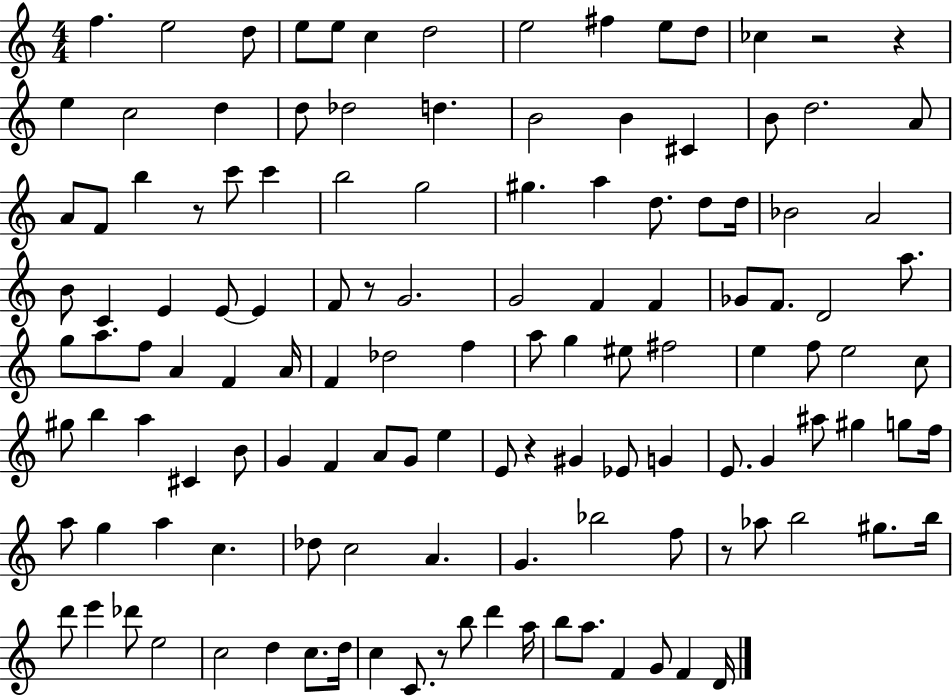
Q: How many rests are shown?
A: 7